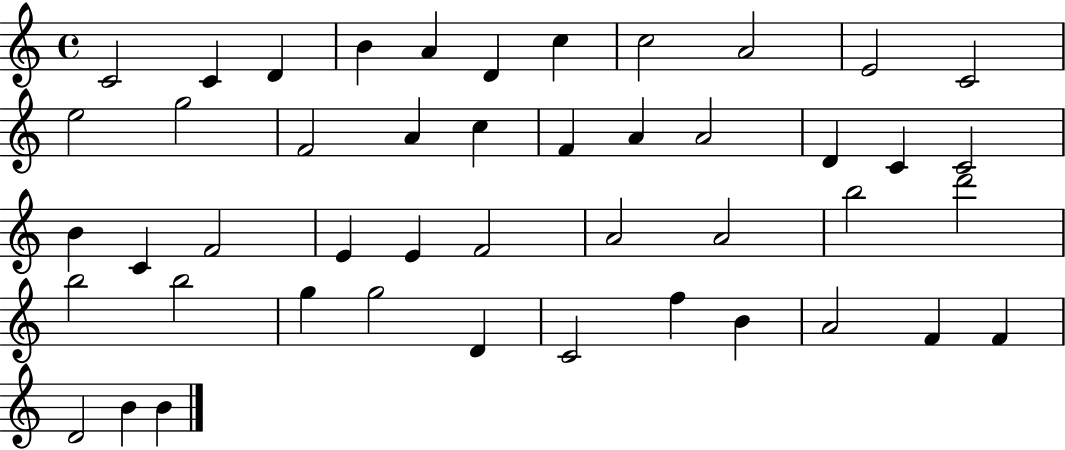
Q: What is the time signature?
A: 4/4